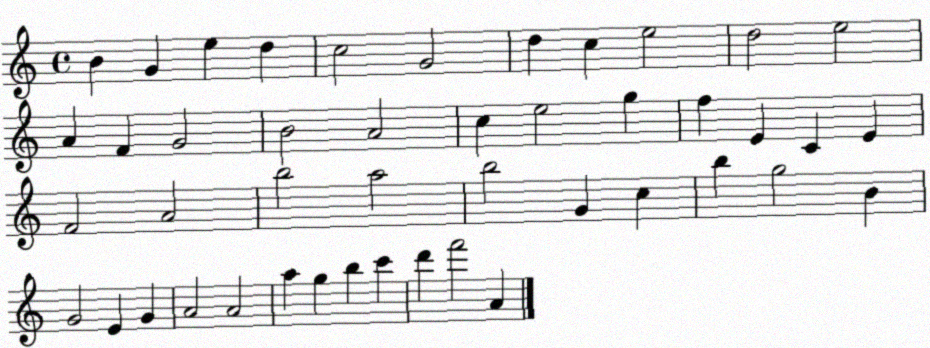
X:1
T:
M:C
L:1/8
K:C
B2 G2 e2 d2 | c4 G4 | d2 c2 e4 | d4 e4 |
A2 F2 G4 | B4 A4 | c2 e4 g2 | f2 E2 C2 E2 |
F4 A4 | b4 a4 | b4 G2 c2 | b2 g4 B2 |
G4 E2 G2 | A4 A4 | a2 g2 b2 c'2 | d'2 f'4 A2 |]